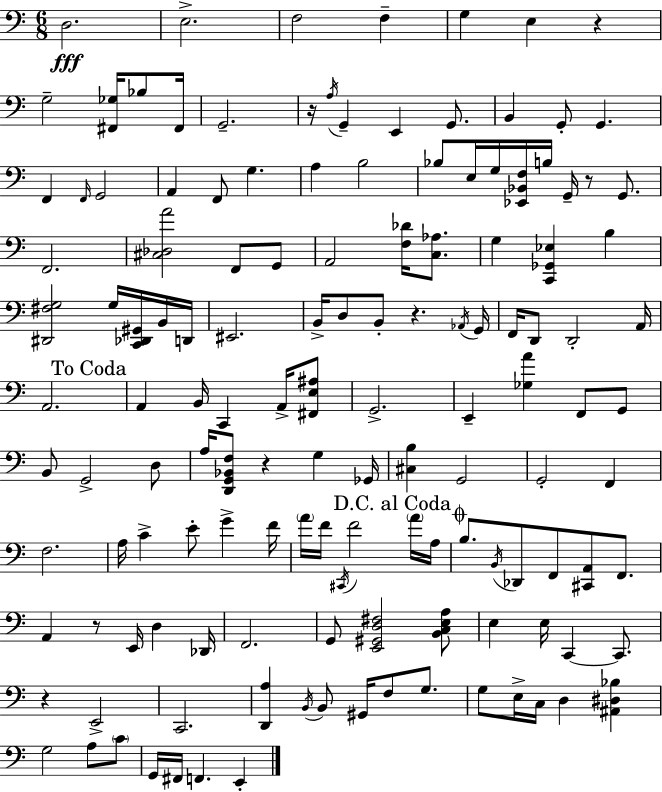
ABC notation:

X:1
T:
M:6/8
L:1/8
K:Am clef=bass
!fff!D,6 | !accent!E,6 | F,4 !tenuto!F,2 | G,2 E,2 z2 |
!tenuto!G,4 [^F,,_G,]/2 _B, ^F,,/2 | !tenuto!G,,6 | z/2 {/A,/2} !tenuto!G,,2 E,,2 G,,3/2 | B,,2 .G,, G,,3 |
F,,2 {F,,/2} G,,4 | A,,2 F,, G,3 | A,2 B,4 | _B, E,/2 G,/2 [_E,,_B,,F,]/2 =B,/2 !tenuto!G,,/2 z G,,3/2 |
F,,6 | [^C,_D,A]4 F,, G,, | A,,4 [F,_D]/2 [C,_A,]3/2 | G,2 [C,,_G,,_E,]2 B,2 |
[^D,,^F,G,]4 G,/2 [C,,_D,,^G,,]/2 B,,/2 =D,,/2 | ^E,,6 | !accent!B,,/2 D, .B,, z3 {/_A,,/2} G,,/2 | F,,/2 D,, .D,,4 A,,/2 |
A,,6 "^To Coda"| A,,2 B,,/2 C,,2 !accent!A,,/2 [^F,,E,^A,] | !accent!G,,6 | !tenuto!E,,2 [_G,A]2 F,, =G,, |
B,, !accent!G,,4 D, | A,/2 [D,,G,,_B,,F,] z2 G,2 _G,,/2 | [^C,B,]2 G,,4 | .G,,4 F,,2 |
F,6 | A,/2 !accent!C2 .E !accent!G2 F/2 | A/2 F/2 {/^C,,/2} F4 A/2 A,/2 "^D.C. al Coda"| !coda!B,3/2 {/B,,/2} _D,, F,, [^C,,A,,] F,,3/2 |
A,,2 z E,,/2 D,2 _D,,/2 | F,,6 | G,, [E,,^G,,D,^F,]4 [B,,C,E,A,] | E,2 E,/2 C,,2- C,,3/2 |
z2 !accent!E,,4 | C,,6 | [D,,A,]2 {/B,,/2} B,, ^G,,/2 F, =G,3/2 | G, !accent!E,/2 C,/2 D,2 [^A,,^D,_B,]2 |
G,4 A, C | G,,/2 ^F,,/2 =F,,3 .E,,2 |]